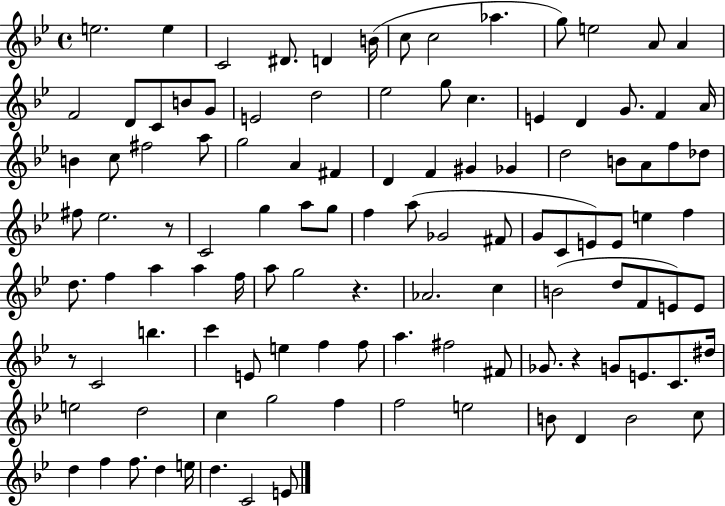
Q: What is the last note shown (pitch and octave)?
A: E4